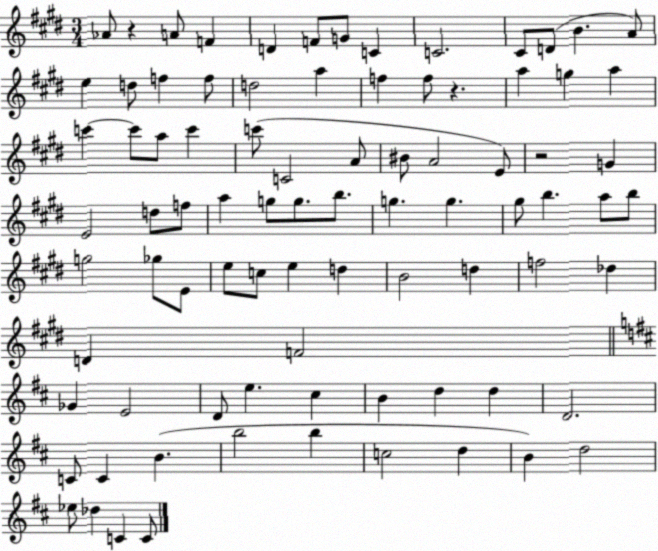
X:1
T:
M:3/4
L:1/8
K:E
_A z2 =A =F2 | =D2 =F =G =C2 | =C6 | C (=D B3 A) |
e2 =d =f2 =f | =d4 a2 | =f2 =f z3 | a2 =g2 a2 |
=c'2- =c' a =c'2 | (=c' =C4 A | ^B A4 E) | z4 =G2 |
E4 =d =f | a2 =g =g3/2 b3/2 | =g3 =g3 | g b3 a b |
=g4 _g E | e =c e2 =d2 | B4 =d2 | =f4 _d2 |
=D2 =F4 ||
K:D
_G2 E4 | D e3 c2 | B2 d2 d2 | D6 |
=C =C2 (B3 | b4 b2 | =c4 d2 | B2) d4 |
_e _d2 =C2 =C |]